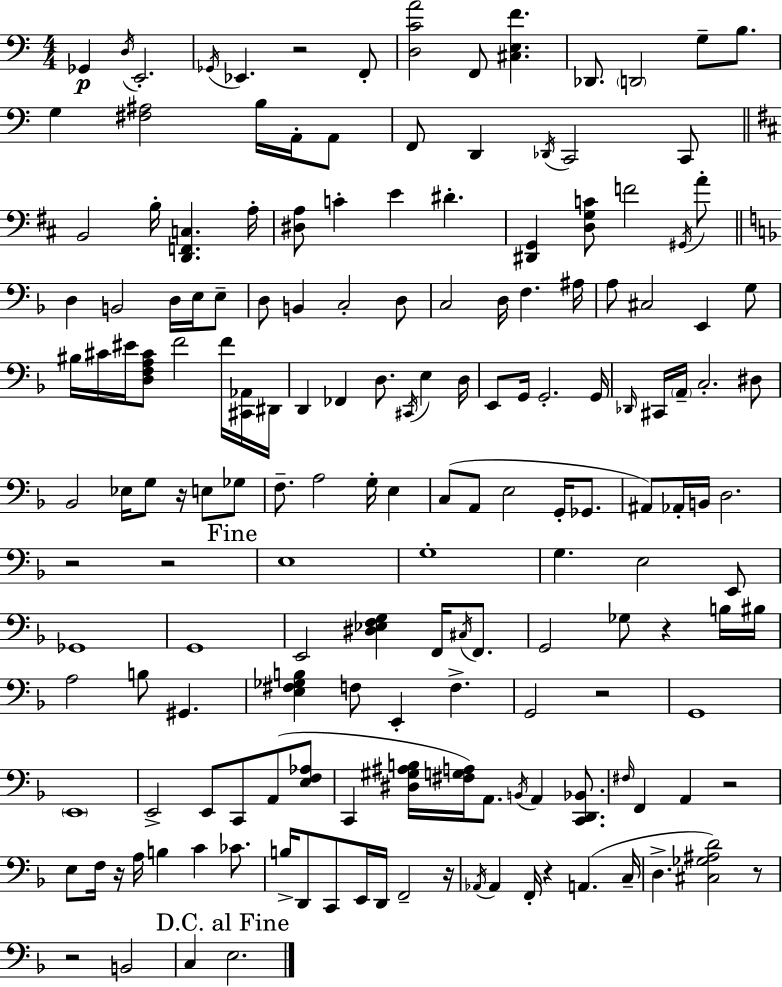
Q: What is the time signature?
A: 4/4